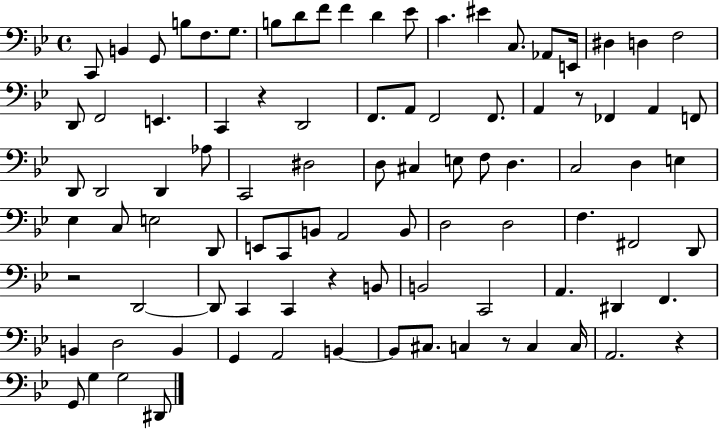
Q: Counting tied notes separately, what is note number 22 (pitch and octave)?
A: F2